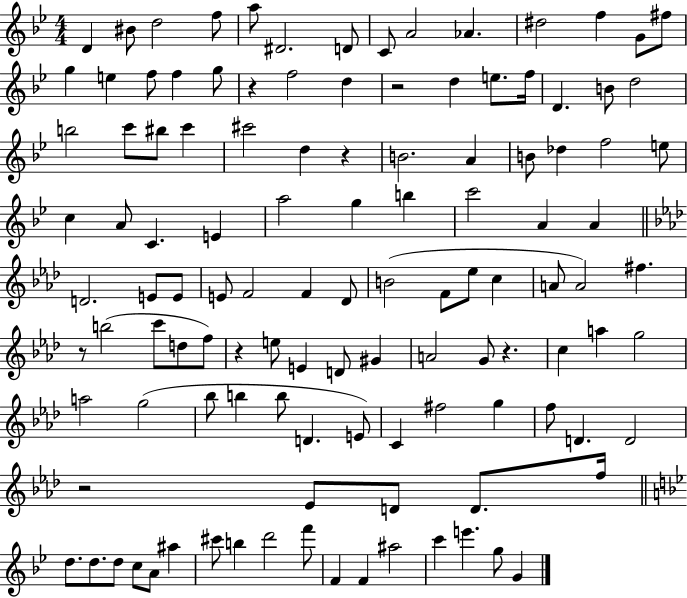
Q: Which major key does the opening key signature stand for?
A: Bb major